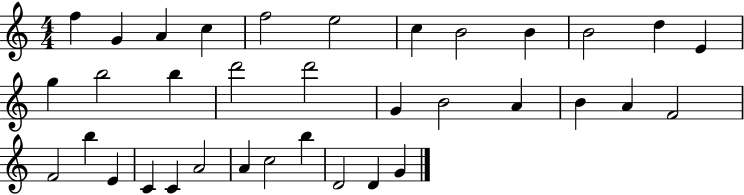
{
  \clef treble
  \numericTimeSignature
  \time 4/4
  \key c \major
  f''4 g'4 a'4 c''4 | f''2 e''2 | c''4 b'2 b'4 | b'2 d''4 e'4 | \break g''4 b''2 b''4 | d'''2 d'''2 | g'4 b'2 a'4 | b'4 a'4 f'2 | \break f'2 b''4 e'4 | c'4 c'4 a'2 | a'4 c''2 b''4 | d'2 d'4 g'4 | \break \bar "|."
}